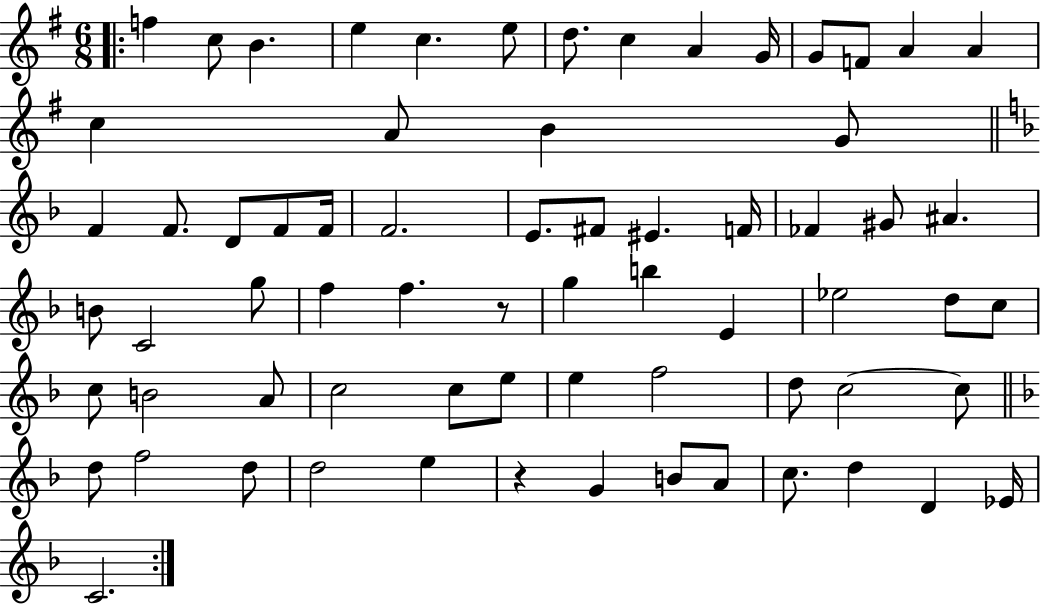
F5/q C5/e B4/q. E5/q C5/q. E5/e D5/e. C5/q A4/q G4/s G4/e F4/e A4/q A4/q C5/q A4/e B4/q G4/e F4/q F4/e. D4/e F4/e F4/s F4/h. E4/e. F#4/e E#4/q. F4/s Fb4/q G#4/e A#4/q. B4/e C4/h G5/e F5/q F5/q. R/e G5/q B5/q E4/q Eb5/h D5/e C5/e C5/e B4/h A4/e C5/h C5/e E5/e E5/q F5/h D5/e C5/h C5/e D5/e F5/h D5/e D5/h E5/q R/q G4/q B4/e A4/e C5/e. D5/q D4/q Eb4/s C4/h.